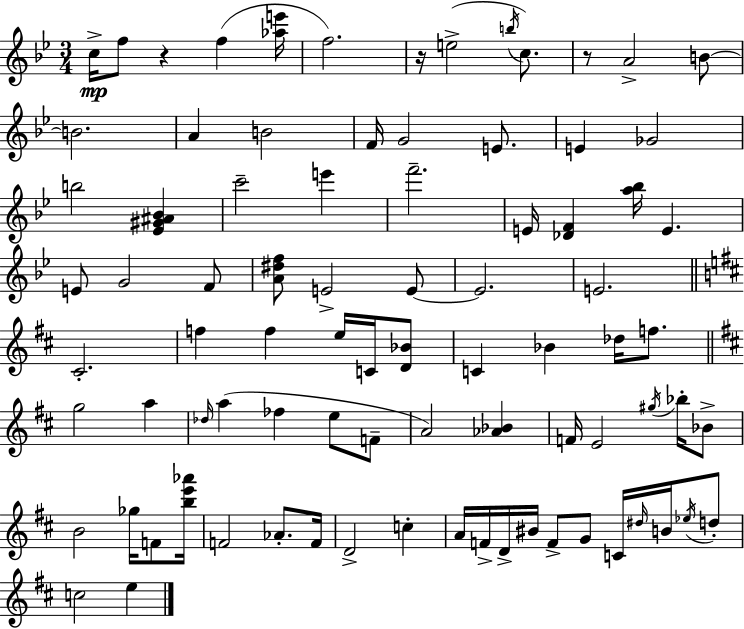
X:1
T:
M:3/4
L:1/8
K:Gm
!mp!!accent!c/2 f z2 (f2 [_a=e']/2 | f6) | z/2 (!accent!=e4 {/=b/2} c3/2) | z !accent!A4 =B- |
=B6 | A2 =B4 | F/2 G4 =E3/2 | =E2 _G4 |
=b4 [E^G^A_B]2 | !tenuto!c'4 =e'2 | !tenuto!f'6 | =E/2 [_DF]2 [ab]/2 =E3 |
=E G4 F | [A^df] !accent!=E4 =E- | =E6 | =E6 ||
K:D
.C6 | =f2 =f2 e/2 =C/2 [D_B] | =C2 _B2 _d/2 =f3/2 ||
K:Bm
g4 a2 | {_d/2} (a2 _f2 e !tenuto!=F | A4) [_A_B]2 | =F/2 E4 {/^g/2} ._b/2 !accent!_B |
B4 _g/2 =F [be'_a']/2 | =F4 ._A3/2 =F/2 | !accent!D4 .=c2 | A/2 !accent!=F/2 !accent!D/2 ^B/2 !accent!=F G =C/2 {^d/2} =B/2 {/_e/2} .=d |
=c4 e2 |]